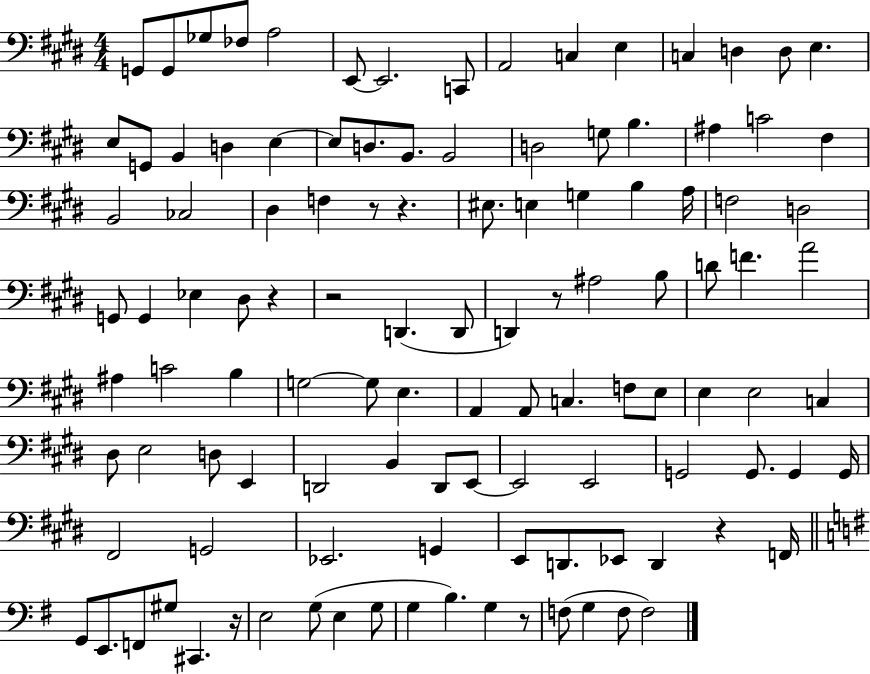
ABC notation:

X:1
T:
M:4/4
L:1/8
K:E clef=bass
=G,, =G,, _G, _F, A,4 | E,,- E,,6 =C,, | A,,4 =C,2 E,2 | =C,2 =D,2 =D, E,3 |
E, =G,, B,,2 =D,2 E,2- | E, =D,3/2 B,,3/2 B,,4 | =D,4 =G, B,3 | ^A,2 =C4 F,2 |
B,,4 _C,4 | D,2 =F,2 z z3 | ^E,3/2 =E,2 =G,2 B,2 A,/2 | =F,4 =D,4 |
=G,, =G,,2 _E,2 D, z2 | z4 (=D,,3 =D,, | =D,,2) z ^A,4 B, | =D =F3 A4 |
^A,2 =C4 B,2 | =G,4- =G, E,3 | A,,2 A,, =C,3 =F, E, | E,2 E,4 =C,2 |
D, E,4 =D, E,,2 | =D,,4 B,,2 =D,, E,,- | E,,4 E,,4 | =G,,4 =G,,3/2 =G,,2 =G,,/2 |
F,,4 =G,,4 | _E,,6 =G,,2 | E,, =D,,3/2 _E,, =D,,2 z2 =F,,/2 ||
K:Em clef=bass
G,, E,,3/2 =F,, ^G, ^C,,3 z/2 | E,4 (G, E,2 G, | G,2 B,3) G,2 z | (=F, G,2 =F, =F,4) |]